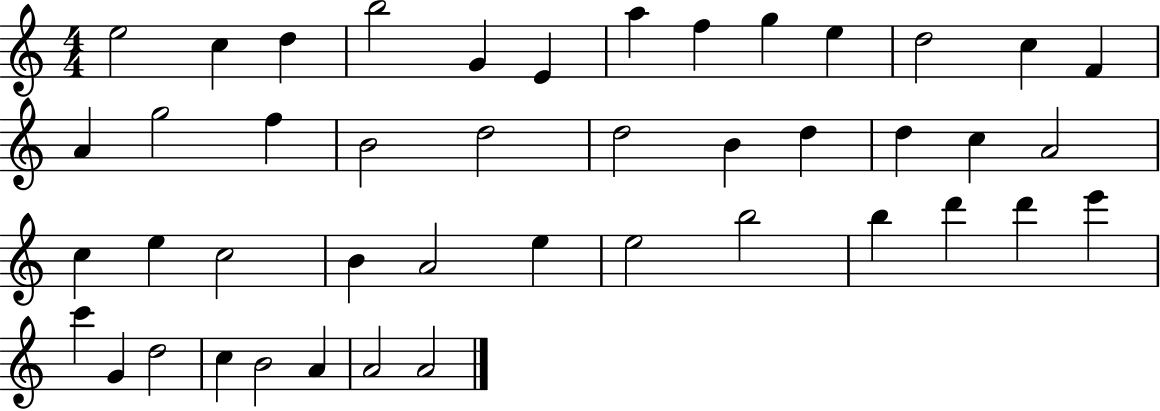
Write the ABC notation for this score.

X:1
T:
M:4/4
L:1/8
K:C
e4 c2 d2 | b4 G2 E2 | a2 f2 g2 e2 | d4 c2 F2 |
A2 g4 f2 | B4 d4 | d4 B2 d2 | d2 c2 A4 |
c2 e2 c4 | B2 A4 e2 | e4 b4 | b2 d'2 d'2 e'2 |
c'2 G2 d4 | c2 B4 A2 | A4 A4 |]